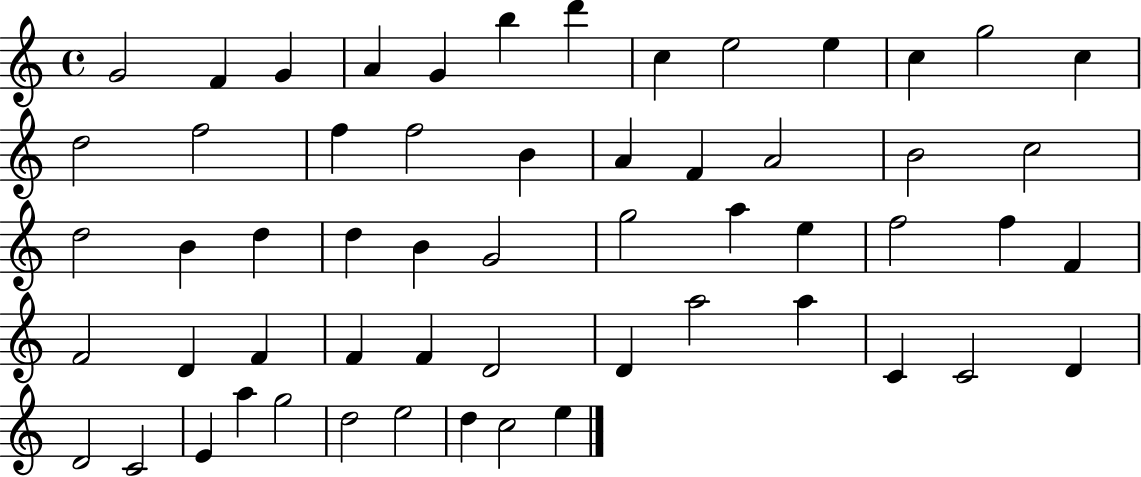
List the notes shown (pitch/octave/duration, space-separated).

G4/h F4/q G4/q A4/q G4/q B5/q D6/q C5/q E5/h E5/q C5/q G5/h C5/q D5/h F5/h F5/q F5/h B4/q A4/q F4/q A4/h B4/h C5/h D5/h B4/q D5/q D5/q B4/q G4/h G5/h A5/q E5/q F5/h F5/q F4/q F4/h D4/q F4/q F4/q F4/q D4/h D4/q A5/h A5/q C4/q C4/h D4/q D4/h C4/h E4/q A5/q G5/h D5/h E5/h D5/q C5/h E5/q